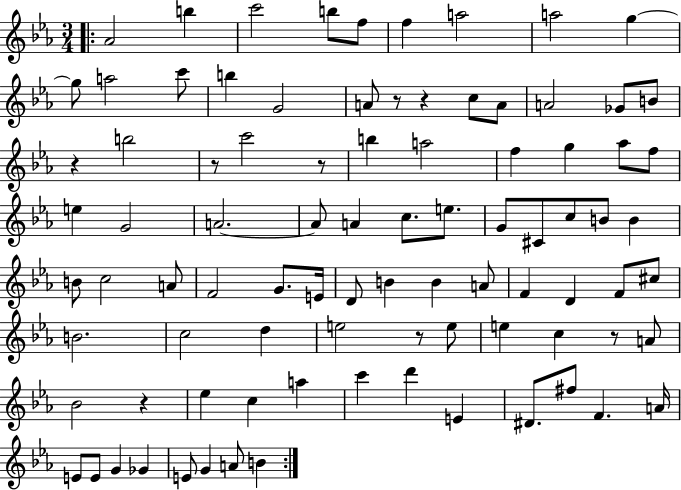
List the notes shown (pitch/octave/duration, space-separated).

Ab4/h B5/q C6/h B5/e F5/e F5/q A5/h A5/h G5/q G5/e A5/h C6/e B5/q G4/h A4/e R/e R/q C5/e A4/e A4/h Gb4/e B4/e R/q B5/h R/e C6/h R/e B5/q A5/h F5/q G5/q Ab5/e F5/e E5/q G4/h A4/h. A4/e A4/q C5/e. E5/e. G4/e C#4/e C5/e B4/e B4/q B4/e C5/h A4/e F4/h G4/e. E4/s D4/e B4/q B4/q A4/e F4/q D4/q F4/e C#5/e B4/h. C5/h D5/q E5/h R/e E5/e E5/q C5/q R/e A4/e Bb4/h R/q Eb5/q C5/q A5/q C6/q D6/q E4/q D#4/e. F#5/e F4/q. A4/s E4/e E4/e G4/q Gb4/q E4/e G4/q A4/e B4/q